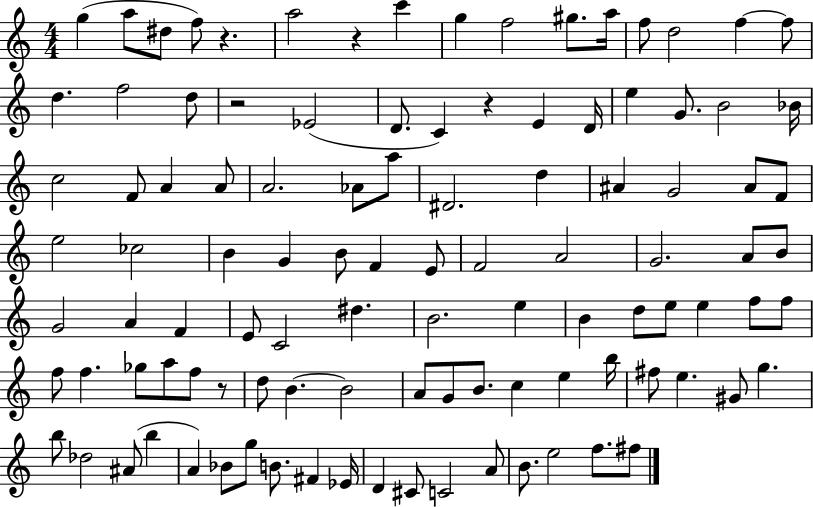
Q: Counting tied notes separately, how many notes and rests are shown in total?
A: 106